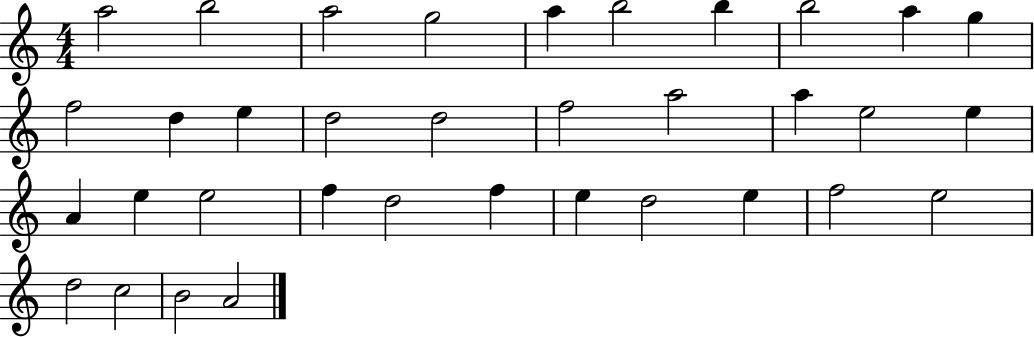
X:1
T:
M:4/4
L:1/8
K:C
a4 b4 | a4 g4 | a2 b4 b2 | b4 a2 g2 |
f4 d2 e2 | d4 d4 | f4 a4 | a2 e4 e2 |
A2 e2 e4 | f2 d4 f2 | e2 d4 e2 | f4 e4 |
d4 c4 | B4 A4 |]